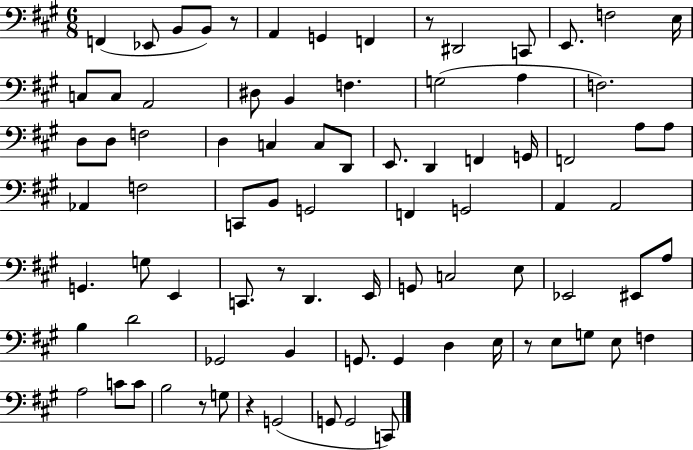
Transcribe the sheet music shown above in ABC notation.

X:1
T:
M:6/8
L:1/8
K:A clef=bass
(=F,,2 _E,, B,, B,,) z | A,,2 =G,,2 =F,,2 | z ^D,,4 =C,, | E,,3/2 =F,4 E,/2 |
=C, =C, A,,4 | ^D, B,,2 =F,3 | (=G,4 A,2 | =F,6) |
D, D, =F,4 | D,2 =C,2 =C, D,, | E,,3/2 D,,2 =F,,2 =G,,/2 | =F,,4 A, A, |
_A,,2 =F,4 | =C,, B,, =G,,4 | =F,,2 =G,,4 | A,,2 A,,4 |
=G,,3 =G, E,,2 | =C,,3/2 z D,,3 E,,/2 | =G,, =C,4 E, | _E,,4 ^E,, A, |
B,2 D4 | _G,,4 B,,2 | =G,,3/2 =G,,2 D,2 E,/2 | z E, =G, E, =F,2 |
A,4 =C =C | B,4 z =G, | z2 (=G,,4 | =G,, =G,,4 =C,,) |]